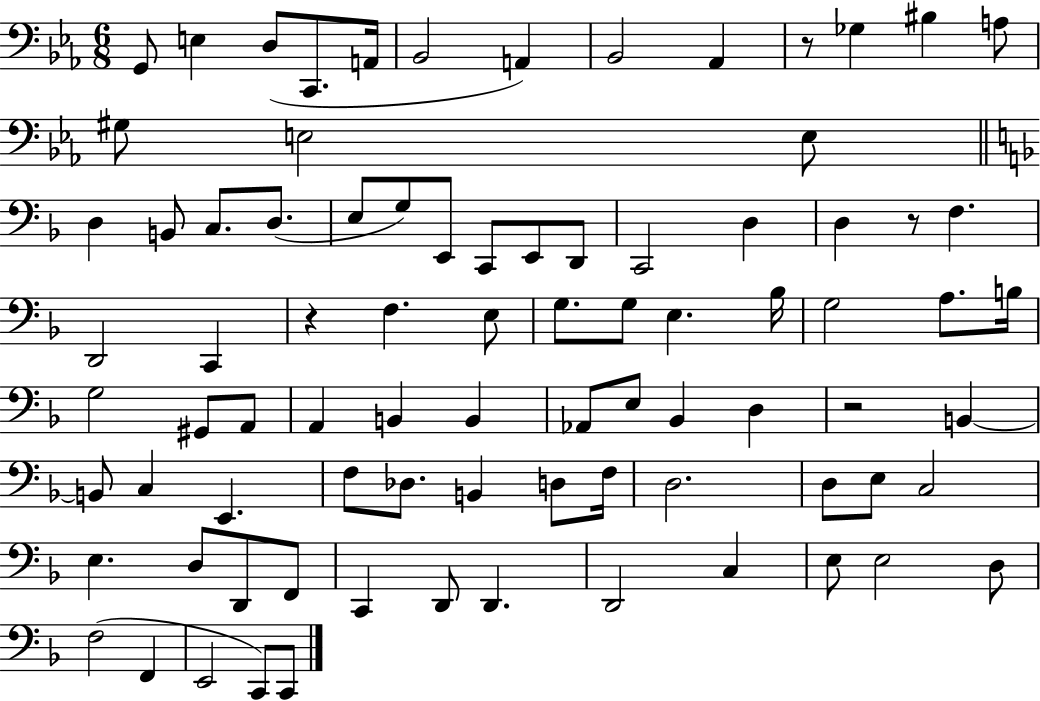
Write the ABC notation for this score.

X:1
T:
M:6/8
L:1/8
K:Eb clef=bass
G,, =E,2 (D, C,,3/2 =A,,/2 | B,,4 =A,,2) | B,,4 A,,2 | z _G,2 ^B,2 =A, |
^G, =E,4 =E, ||
K:Dm clef=bass
D,2 =B,, C,3/2 (D,3/2 | E, G,) E,, C,, E,, D,, | C,,4 D,2 | D,2 z F,3 |
D,,4 C,,2 | z2 F,3 E, | G,3/2 G, E,3 B,/2 | G,4 A,3/2 =B,/2 |
G,4 ^G,, A,, | A,,2 =B,,2 =B,,2 | _A,, E, B,,2 D,2 | z4 =B,,2- |
=B,, C,2 E,,3 | F, _D,3/2 =B,,2 =D, F,/2 | D,6 | D, E, C,4 |
E,3 D, D,, F,, | C,,2 D,, D,,3 | D,,4 C,2 | E, E,4 D, |
(F,4 F,,2 | E,,4 C,,) C,, |]